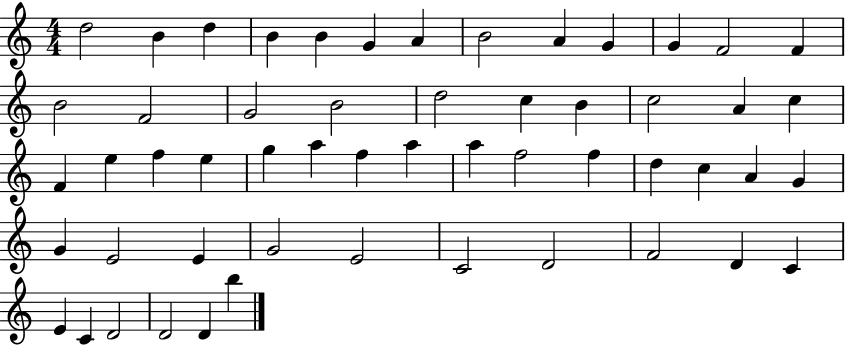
{
  \clef treble
  \numericTimeSignature
  \time 4/4
  \key c \major
  d''2 b'4 d''4 | b'4 b'4 g'4 a'4 | b'2 a'4 g'4 | g'4 f'2 f'4 | \break b'2 f'2 | g'2 b'2 | d''2 c''4 b'4 | c''2 a'4 c''4 | \break f'4 e''4 f''4 e''4 | g''4 a''4 f''4 a''4 | a''4 f''2 f''4 | d''4 c''4 a'4 g'4 | \break g'4 e'2 e'4 | g'2 e'2 | c'2 d'2 | f'2 d'4 c'4 | \break e'4 c'4 d'2 | d'2 d'4 b''4 | \bar "|."
}